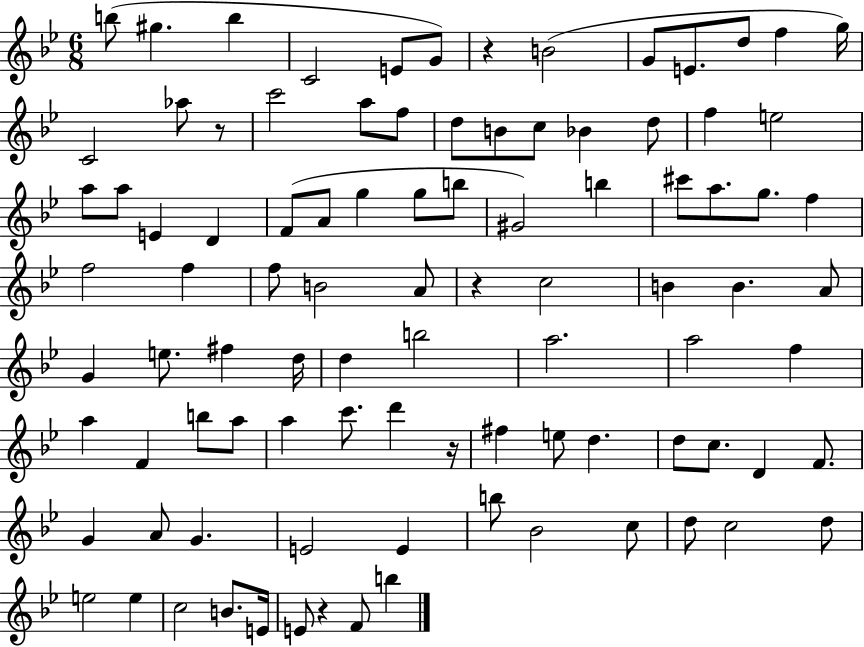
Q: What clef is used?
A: treble